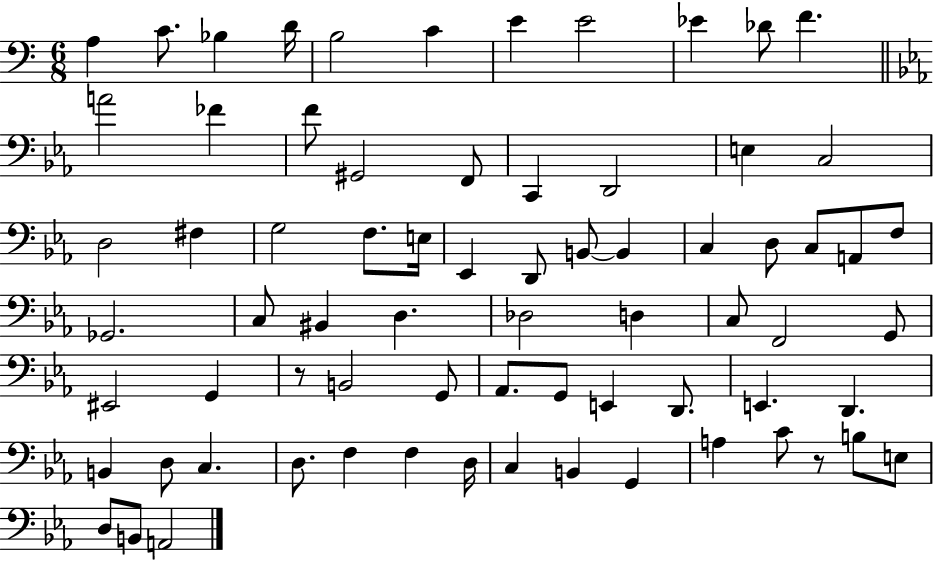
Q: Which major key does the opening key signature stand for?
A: C major